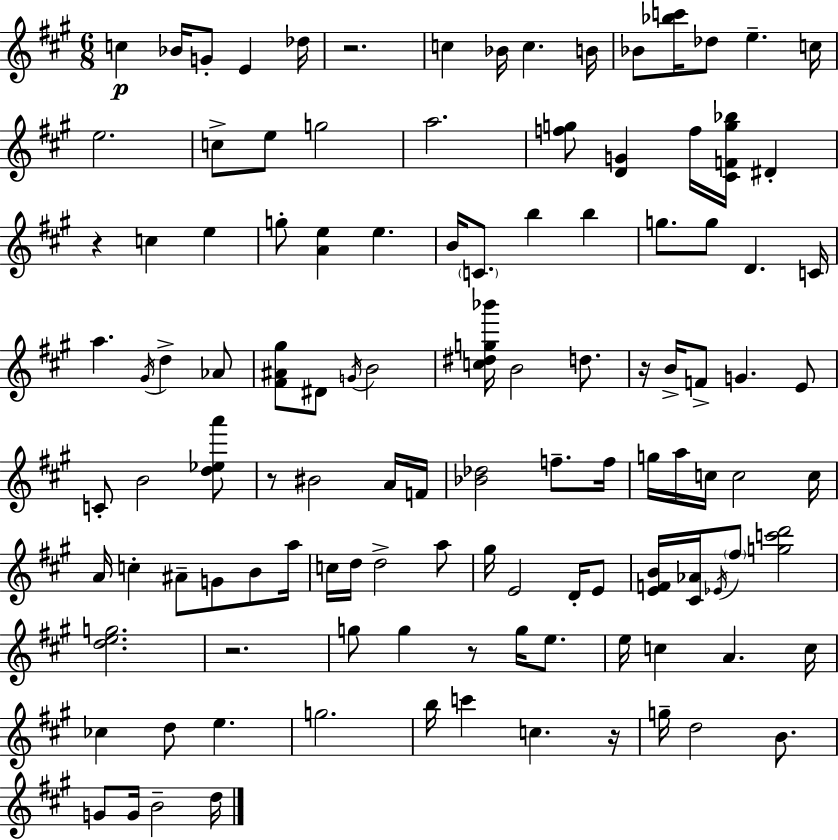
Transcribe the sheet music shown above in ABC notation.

X:1
T:
M:6/8
L:1/8
K:A
!p!=c2 _B/2 .=G E2 _d/2 | z6 | =c2 _B/2 =c3 =B/2 | _B [_b=c']/2 _d !tenuto!e3 =c/2 |
e6 | !accent!=c e =g4 | a6 | [=f=g] [D=G]2 =f/2 [C=F=g_b]/2 .^D2 |
z2 =c2 e2 | .=g [Ae]2 e3 | B/2 =C3/2 b2 b2 | =g3/2 =g D3 =C/2 |
a3 {/G/2} !accent!d2 _A | [F^Ag] ^D {/=G/2} B4 | [=c^d=g_b']/2 =B4 =d3/2 | z/2 !accent!B/2 !accent!=F =G3 E |
.=C B4 [d_ea'] | z ^B4 A/2 =F/2 | [_B_d]4 !tenuto!=f3/2 =f/2 | =g/2 a/2 =c/2 =c4 =c/2 |
A/2 .=c2 !tenuto!^A =G B =a/2 | =c/2 d/2 !accent!d4 a | g/2 E4 .D/2 E | [E=FB]/2 [C_A]/2 {/_E/2} ^f [=g=c'd']4 |
[de=g]6 | z6 | =g =g2 z =g/2 e3/2 | e/2 =c2 A3 =c/2 |
_c2 d e3 | =g6 | b/2 =c'2 =c3 z/2 | !tenuto!=g/2 d4 B3/2 |
=G =G/2 !tenuto!B4 d/2 |]